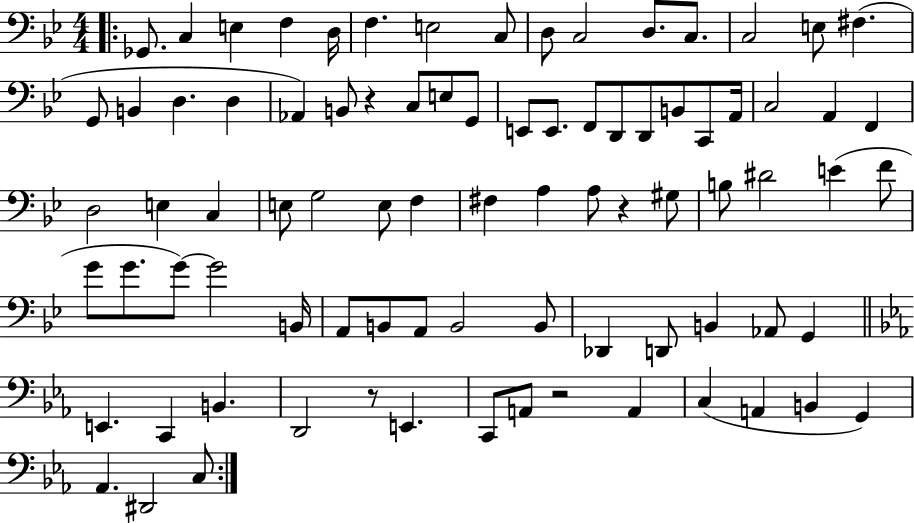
X:1
T:
M:4/4
L:1/8
K:Bb clef=bass
|: _G,,3/2 C,2 =E,2 F,2 D,/2 | F,3 =E,4 C, | D, C,4 D,3/2 C,3/2 | C,4 =E, (^F,3 |
G,, =B,,2 D,3 D,2 | _A,,2) =B,, z2 C, =E, G,, | =E,, =E,,3/2 F,, D,, D,, =B,, C,, A,,/2 | C,4 A,,2 F,,2 |
D,4 =E,2 C,2 | =E, G,4 =E, F,2 | ^F,2 A,2 A, z2 ^G, | =B, ^D4 (=E2 F |
G G3/2 G-) G4 =B,,/2 | A,, =B,, A,, =B,,4 =B,, | _D,,2 =D,, =B,,2 _A,, G,,2 ||
K:Cm clef=bass
=E,,3 C,,2 =B,,3 | D,,4 z =E,,3 | C,, =A,, z4 =A,,2 | (C,2 =A,,2 =B,,2 G,,2) |
A,,3 ^D,,4 C, :|